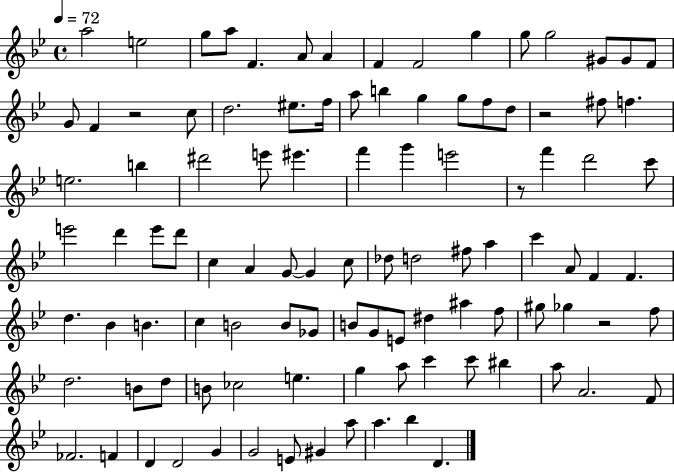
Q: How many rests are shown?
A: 4